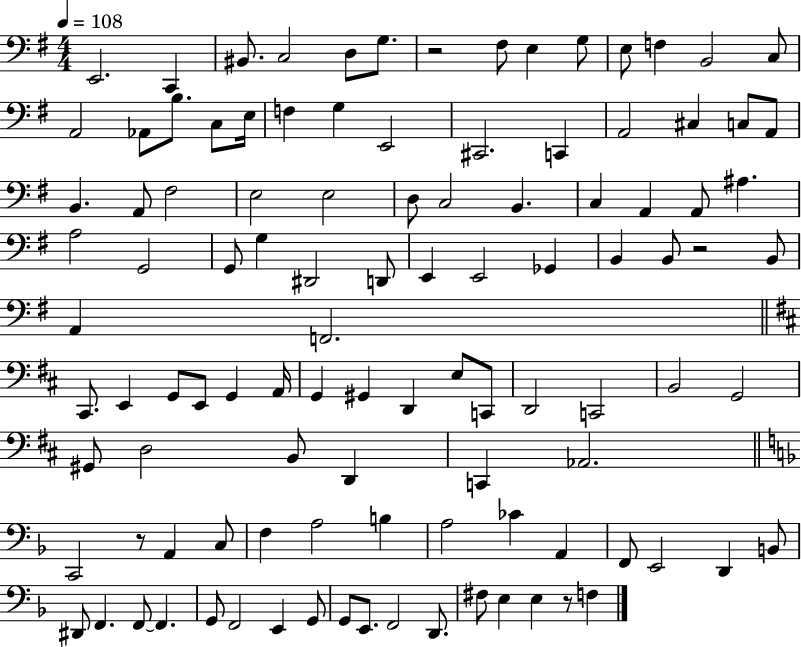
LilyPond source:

{
  \clef bass
  \numericTimeSignature
  \time 4/4
  \key g \major
  \tempo 4 = 108
  e,2. c,4 | bis,8. c2 d8 g8. | r2 fis8 e4 g8 | e8 f4 b,2 c8 | \break a,2 aes,8 b8. c8 e16 | f4 g4 e,2 | cis,2. c,4 | a,2 cis4 c8 a,8 | \break b,4. a,8 fis2 | e2 e2 | d8 c2 b,4. | c4 a,4 a,8 ais4. | \break a2 g,2 | g,8 g4 dis,2 d,8 | e,4 e,2 ges,4 | b,4 b,8 r2 b,8 | \break a,4 f,2. | \bar "||" \break \key b \minor cis,8. e,4 g,8 e,8 g,4 a,16 | g,4 gis,4 d,4 e8 c,8 | d,2 c,2 | b,2 g,2 | \break gis,8 d2 b,8 d,4 | c,4 aes,2. | \bar "||" \break \key f \major c,2 r8 a,4 c8 | f4 a2 b4 | a2 ces'4 a,4 | f,8 e,2 d,4 b,8 | \break dis,8 f,4. f,8~ f,4. | g,8 f,2 e,4 g,8 | g,8 e,8. f,2 d,8. | fis8 e4 e4 r8 f4 | \break \bar "|."
}